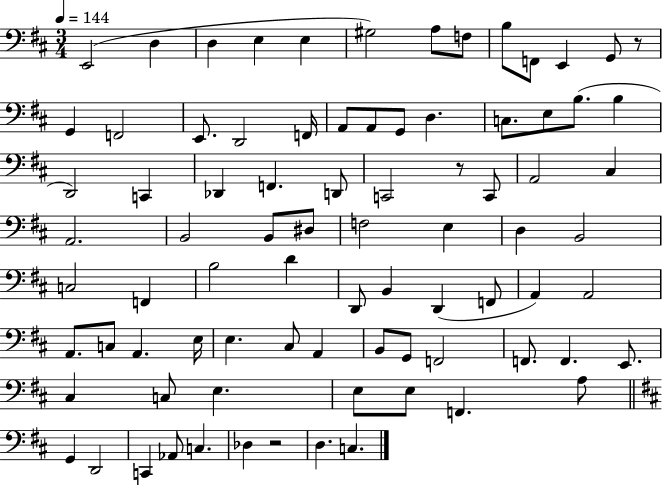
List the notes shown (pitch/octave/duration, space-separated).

E2/h D3/q D3/q E3/q E3/q G#3/h A3/e F3/e B3/e F2/e E2/q G2/e R/e G2/q F2/h E2/e. D2/h F2/s A2/e A2/e G2/e D3/q. C3/e. E3/e B3/e. B3/q D2/h C2/q Db2/q F2/q. D2/e C2/h R/e C2/e A2/h C#3/q A2/h. B2/h B2/e D#3/e F3/h E3/q D3/q B2/h C3/h F2/q B3/h D4/q D2/e B2/q D2/q F2/e A2/q A2/h A2/e. C3/e A2/q. E3/s E3/q. C#3/e A2/q B2/e G2/e F2/h F2/e. F2/q. E2/e. C#3/q C3/e E3/q. E3/e E3/e F2/q. A3/e G2/q D2/h C2/q Ab2/e C3/q. Db3/q R/h D3/q. C3/q.